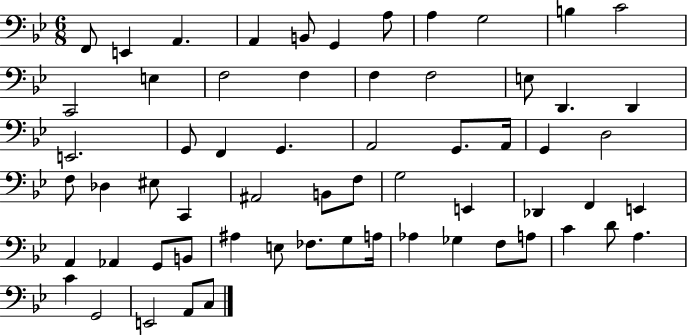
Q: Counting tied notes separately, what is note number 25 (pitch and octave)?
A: A2